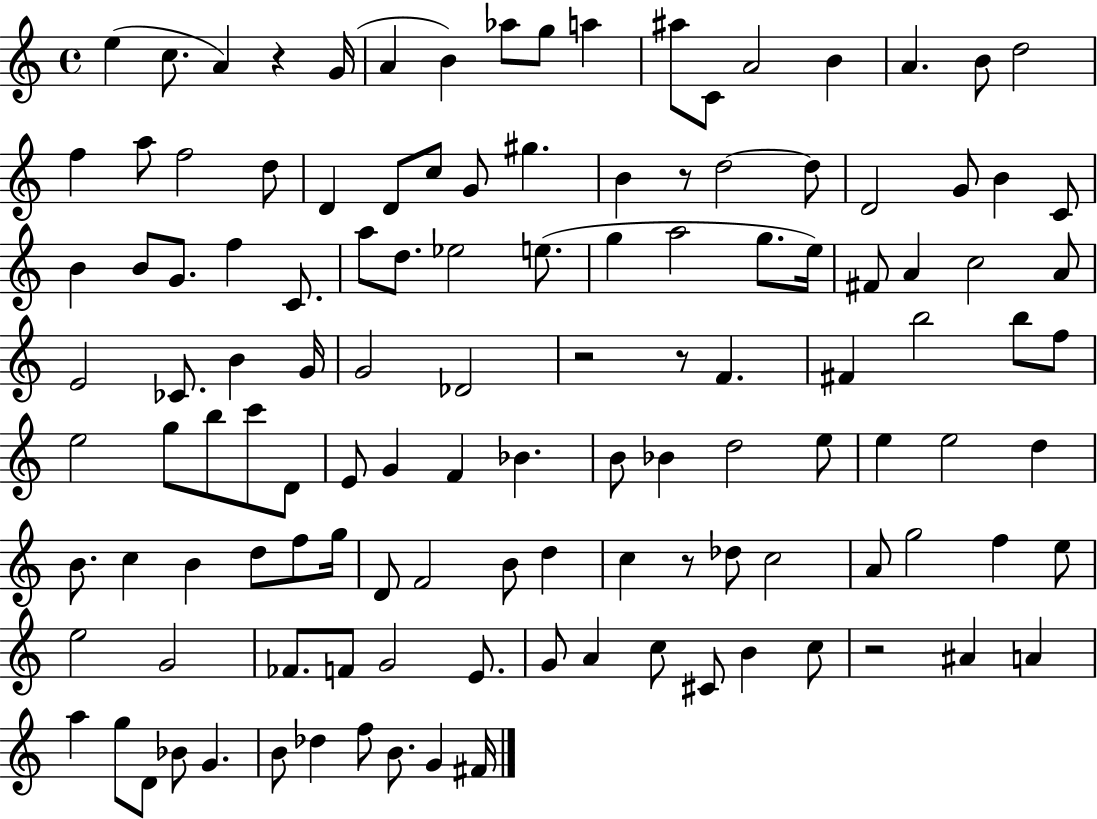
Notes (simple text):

E5/q C5/e. A4/q R/q G4/s A4/q B4/q Ab5/e G5/e A5/q A#5/e C4/e A4/h B4/q A4/q. B4/e D5/h F5/q A5/e F5/h D5/e D4/q D4/e C5/e G4/e G#5/q. B4/q R/e D5/h D5/e D4/h G4/e B4/q C4/e B4/q B4/e G4/e. F5/q C4/e. A5/e D5/e. Eb5/h E5/e. G5/q A5/h G5/e. E5/s F#4/e A4/q C5/h A4/e E4/h Cb4/e. B4/q G4/s G4/h Db4/h R/h R/e F4/q. F#4/q B5/h B5/e F5/e E5/h G5/e B5/e C6/e D4/e E4/e G4/q F4/q Bb4/q. B4/e Bb4/q D5/h E5/e E5/q E5/h D5/q B4/e. C5/q B4/q D5/e F5/e G5/s D4/e F4/h B4/e D5/q C5/q R/e Db5/e C5/h A4/e G5/h F5/q E5/e E5/h G4/h Fb4/e. F4/e G4/h E4/e. G4/e A4/q C5/e C#4/e B4/q C5/e R/h A#4/q A4/q A5/q G5/e D4/e Bb4/e G4/q. B4/e Db5/q F5/e B4/e. G4/q F#4/s